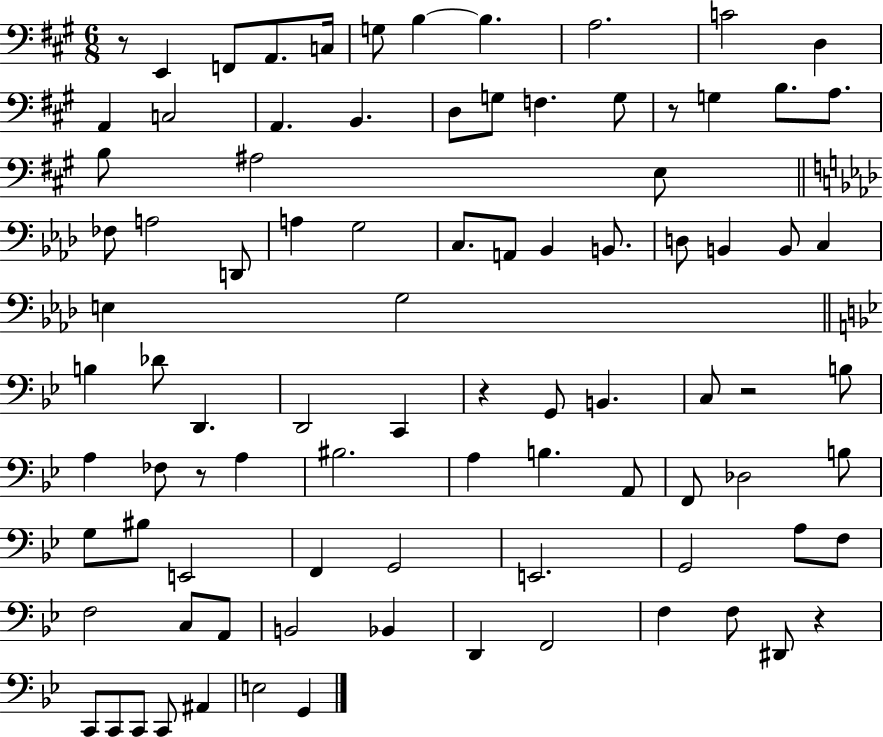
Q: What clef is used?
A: bass